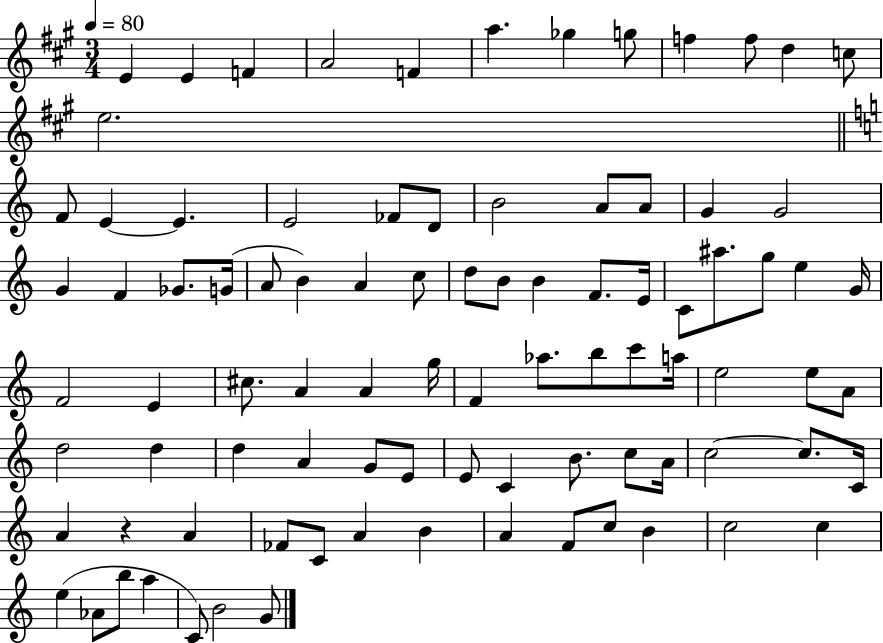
{
  \clef treble
  \numericTimeSignature
  \time 3/4
  \key a \major
  \tempo 4 = 80
  e'4 e'4 f'4 | a'2 f'4 | a''4. ges''4 g''8 | f''4 f''8 d''4 c''8 | \break e''2. | \bar "||" \break \key a \minor f'8 e'4~ e'4. | e'2 fes'8 d'8 | b'2 a'8 a'8 | g'4 g'2 | \break g'4 f'4 ges'8. g'16( | a'8 b'4) a'4 c''8 | d''8 b'8 b'4 f'8. e'16 | c'8 ais''8. g''8 e''4 g'16 | \break f'2 e'4 | cis''8. a'4 a'4 g''16 | f'4 aes''8. b''8 c'''8 a''16 | e''2 e''8 a'8 | \break d''2 d''4 | d''4 a'4 g'8 e'8 | e'8 c'4 b'8. c''8 a'16 | c''2~ c''8. c'16 | \break a'4 r4 a'4 | fes'8 c'8 a'4 b'4 | a'4 f'8 c''8 b'4 | c''2 c''4 | \break e''4( aes'8 b''8 a''4 | c'8) b'2 g'8 | \bar "|."
}